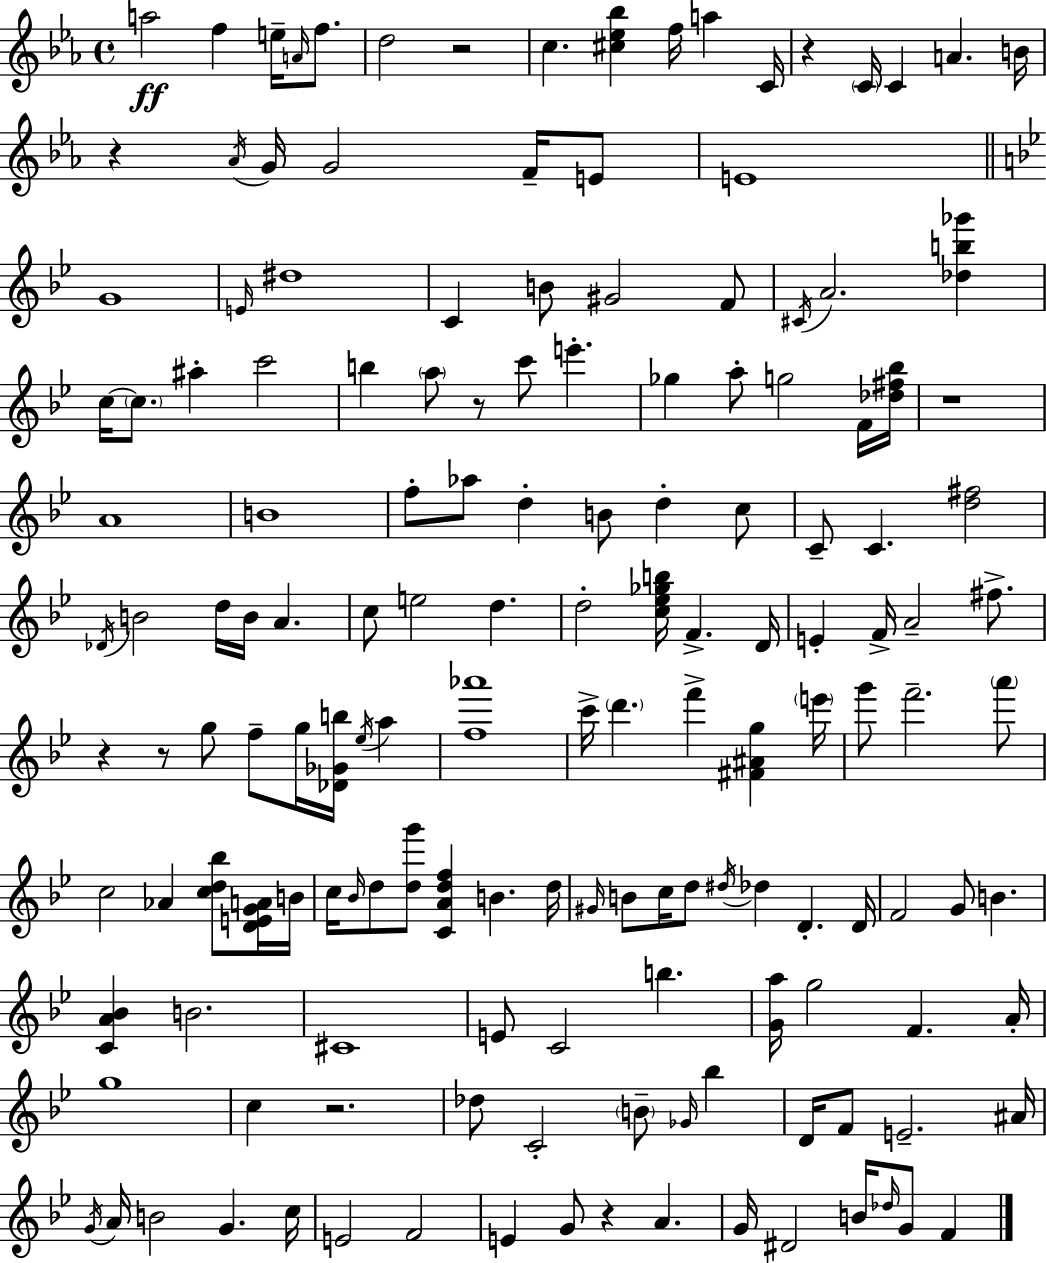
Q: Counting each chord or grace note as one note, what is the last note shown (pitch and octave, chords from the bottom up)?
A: F4